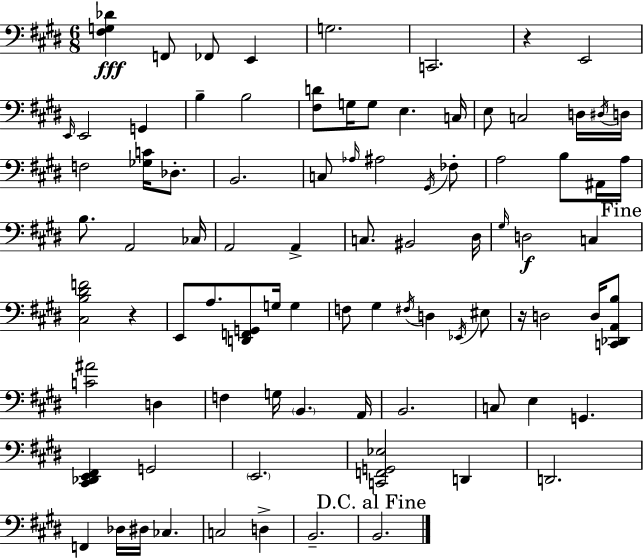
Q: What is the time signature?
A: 6/8